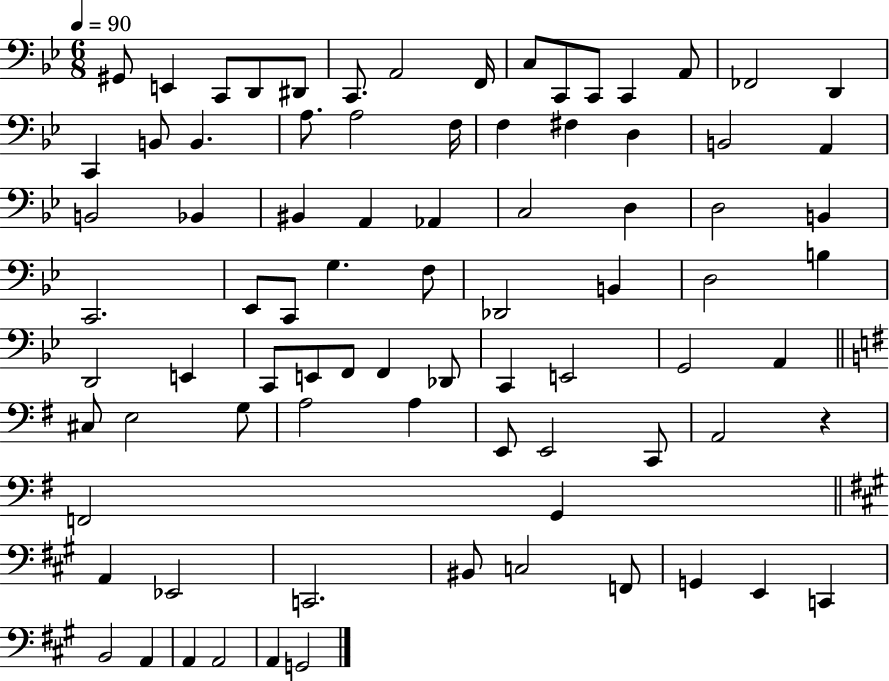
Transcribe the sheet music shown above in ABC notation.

X:1
T:
M:6/8
L:1/8
Q:1/4=90
K:Bb clef=bass
^G,, =E,,2 C,, D,, ^D,, | C,,3/2 A,,4 F,,/2 | C, C,, C,, C,,2 A,, | _F,,4 D,,2 |
C,,2 =B,, =B,,3 | A,3/2 A,4 F,/2 | F,2 ^F,2 D,2 | =B,,4 A,,2 |
=B,,4 _B,,2 | ^B,,2 A,,2 _A,,2 | C,4 D,2 | D,4 =B,,2 |
C,,6 | E,, C,, G,3 F, | _D,,4 =B,,2 | D,4 =B,2 |
D,,4 =E,,2 | C,, =E,, F,, F,,2 _D,, | C,,2 =E,,4 | G,,4 A,,2 ||
K:Em clef=bass
^C, E,4 G, | A,4 A,2 | E,, E,,4 C,, | A,,4 z2 |
=F,,4 G,,2 ||
K:A clef=bass
A,,2 _E,,4 | =C,,6 | ^B,, =C,4 =F,, | =G,,2 E,,2 =C,,2 |
B,,4 A,,2 | A,,2 A,,4 | A,,2 =G,,4 |]